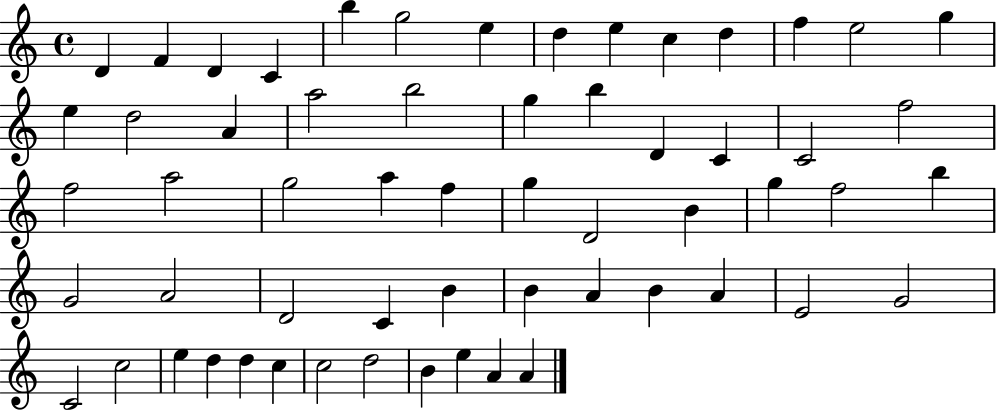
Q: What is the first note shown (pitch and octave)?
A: D4